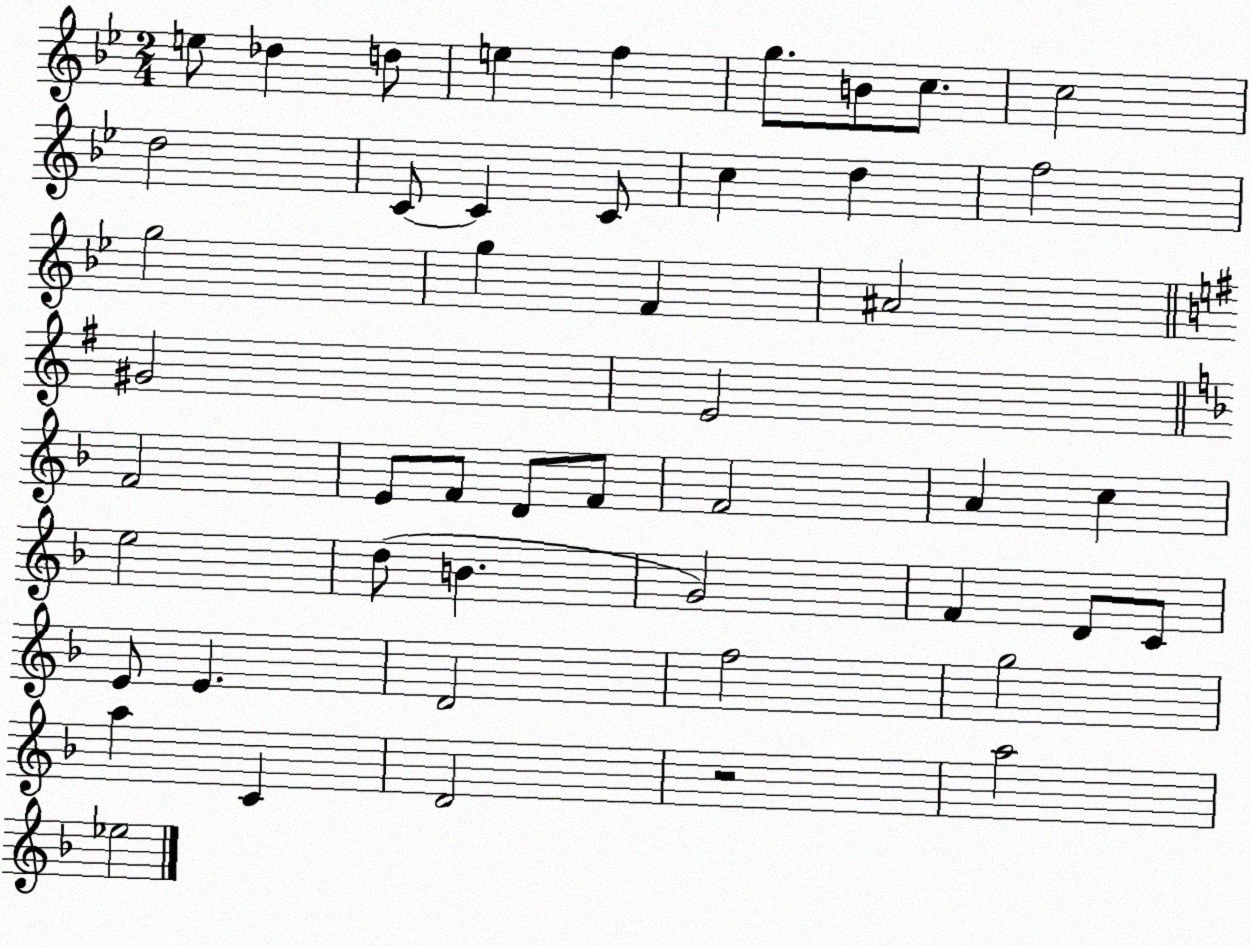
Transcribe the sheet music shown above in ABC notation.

X:1
T:
M:2/4
L:1/8
K:Bb
=e _d2 =d | =e2 f2 | g3/2 =B c3/2 | c4 |
d4 | C- C2 C | c2 d2 | f4 |
g4 | g2 F2 | ^A4 ||
K:Em
^G4 | E4 ||
K:F
F4 | E F D F | F4 | A2 c2 |
e4 | (d =B3 | G4) | F2 D C |
E E3 | D4 | f4 | g4 |
a2 C2 | D4 | z4 | a4 |
_e4 |]